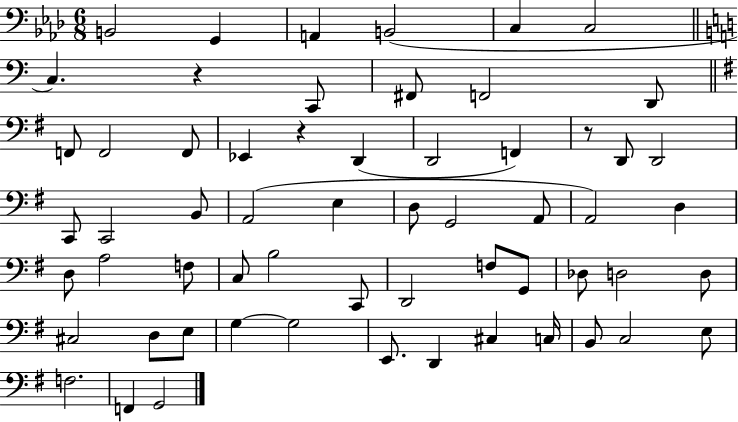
B2/h G2/q A2/q B2/h C3/q C3/h C3/q. R/q C2/e F#2/e F2/h D2/e F2/e F2/h F2/e Eb2/q R/q D2/q D2/h F2/q R/e D2/e D2/h C2/e C2/h B2/e A2/h E3/q D3/e G2/h A2/e A2/h D3/q D3/e A3/h F3/e C3/e B3/h C2/e D2/h F3/e G2/e Db3/e D3/h D3/e C#3/h D3/e E3/e G3/q G3/h E2/e. D2/q C#3/q C3/s B2/e C3/h E3/e F3/h. F2/q G2/h